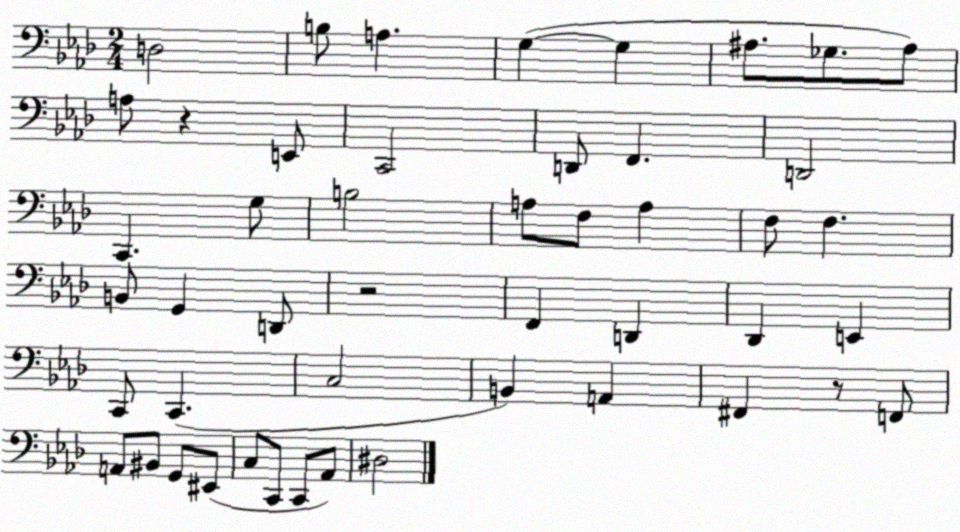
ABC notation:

X:1
T:
M:2/4
L:1/8
K:Ab clef=bass
=D,4 | =B, =A,3 | (G,2- G,2 | ^A,3/2 _G,3/2 ^A,) |
=A, z2 =E,, | C,,4 | =D,, F,,3 | =D,,4 |
C,,3 G, | =B,4 | =A, F, =A,2 | F, F,3 |
=B,, G,,2 =D,, | z4 | F,,2 =D,,2 | D,,2 =E,,2 |
C,, (C,,3 | C,4 | =B,,2) =A,,2 | ^F,,2 z =F,, |
=A,, ^B,, G,, (^E,, | C, C,, C,, A,,) | ^D,4 |]